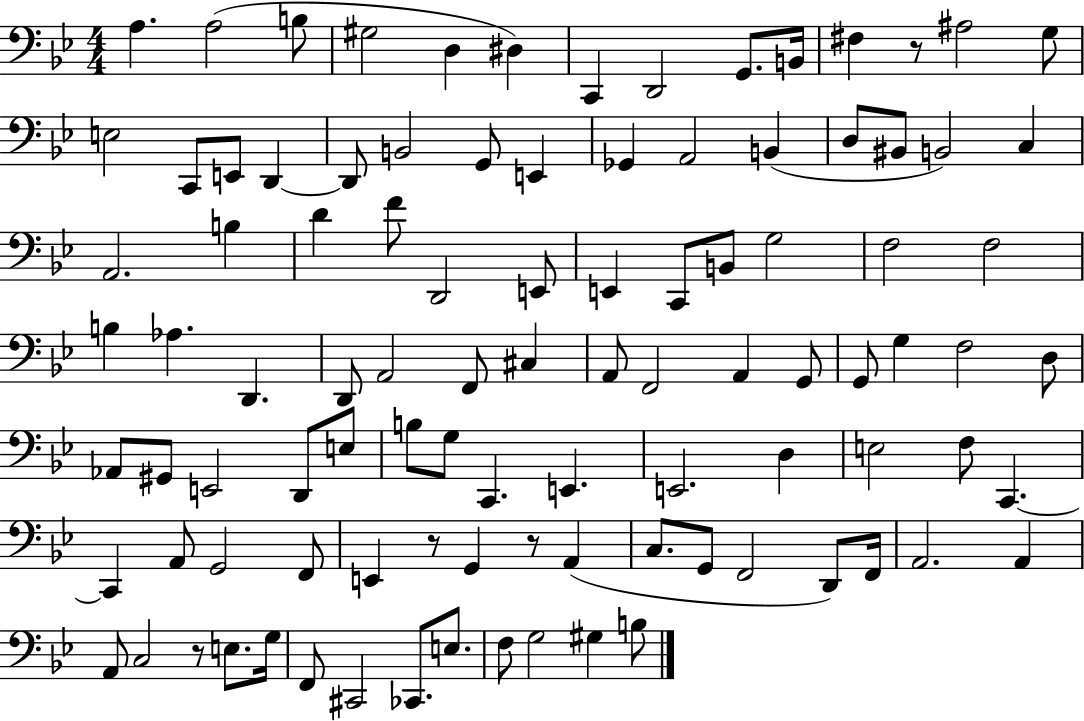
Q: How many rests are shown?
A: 4